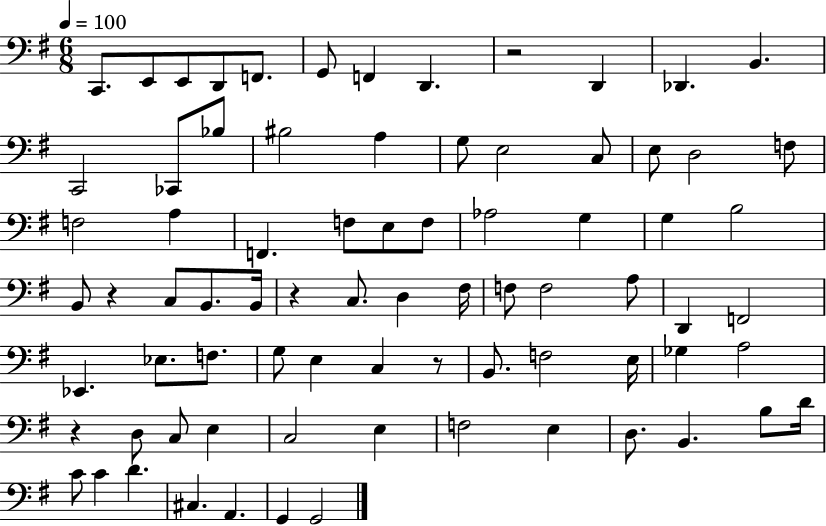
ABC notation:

X:1
T:
M:6/8
L:1/8
Q:1/4=100
K:G clef=bass
C,,3/2 E,, E,, D,, =F,,3/2 | G,, =F,,2 D,,3 | z4 D,,2 | _D,,3 B,,3 |
C,,4 _C,, _B, | ^B,4 A,2 | G, E,4 C, | E, D,4 =F, |
=F,4 A,2 | =F,,3 =F, E, =F, | _A,4 G,2 | G,2 B,4 |
B,, z2 C, B,,3/2 B,,/2 | z2 C,3/2 D,2 F,/2 | =F, =F,4 A, | D,,2 =F,,4 |
_E,,3 _E,3/2 =F,3/2 | G, E,2 C,2 z | B,,3/2 =F,4 E,/2 | _G,2 A,4 |
z2 D, C, E,2 | C,4 E,2 | =F,4 E,2 | D,3/2 B,,3 B, D/2 |
C C2 D3 | ^C,3 A,,3 | G,,2 G,,4 |]